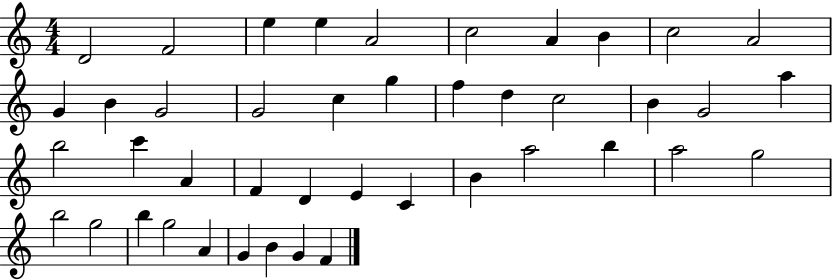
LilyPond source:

{
  \clef treble
  \numericTimeSignature
  \time 4/4
  \key c \major
  d'2 f'2 | e''4 e''4 a'2 | c''2 a'4 b'4 | c''2 a'2 | \break g'4 b'4 g'2 | g'2 c''4 g''4 | f''4 d''4 c''2 | b'4 g'2 a''4 | \break b''2 c'''4 a'4 | f'4 d'4 e'4 c'4 | b'4 a''2 b''4 | a''2 g''2 | \break b''2 g''2 | b''4 g''2 a'4 | g'4 b'4 g'4 f'4 | \bar "|."
}